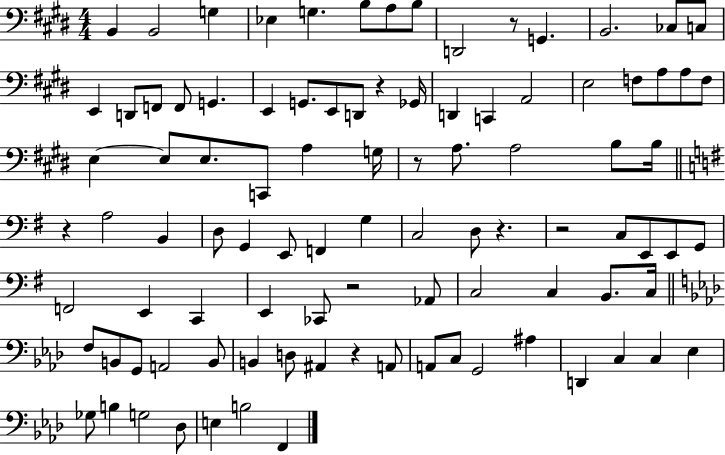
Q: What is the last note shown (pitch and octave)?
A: F2